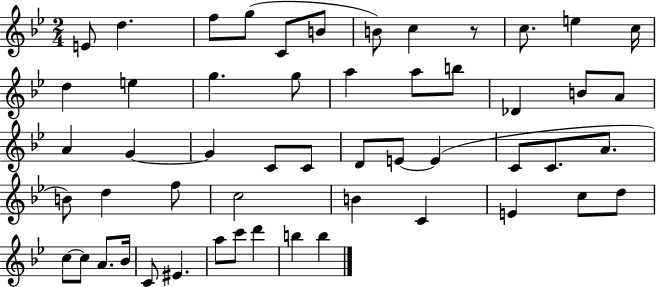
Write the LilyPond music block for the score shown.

{
  \clef treble
  \numericTimeSignature
  \time 2/4
  \key bes \major
  e'8 d''4. | f''8 g''8( c'8 b'8 | b'8) c''4 r8 | c''8. e''4 c''16 | \break d''4 e''4 | g''4. g''8 | a''4 a''8 b''8 | des'4 b'8 a'8 | \break a'4 g'4~ | g'4 c'8 c'8 | d'8 e'8~ e'4( | c'8 c'8. a'8. | \break b'8) d''4 f''8 | c''2 | b'4 c'4 | e'4 c''8 d''8 | \break c''8~ c''8 a'8. bes'16 | c'8 eis'4. | a''8 c'''8 d'''4 | b''4 b''4 | \break \bar "|."
}